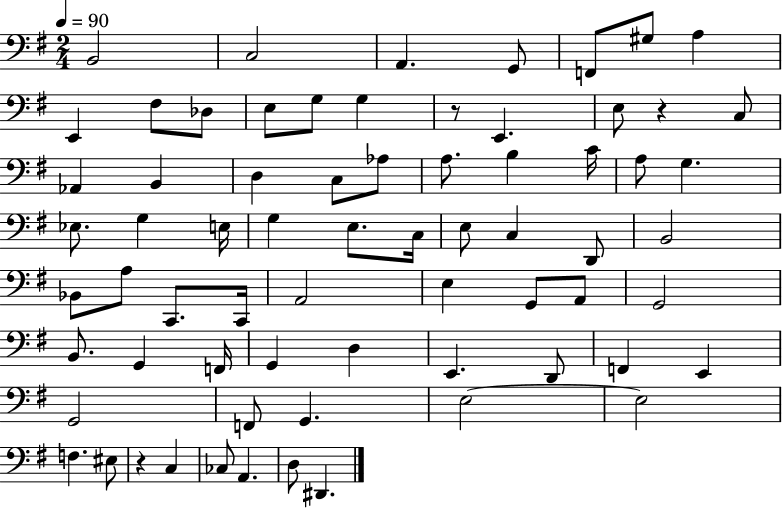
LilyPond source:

{
  \clef bass
  \numericTimeSignature
  \time 2/4
  \key g \major
  \tempo 4 = 90
  b,2 | c2 | a,4. g,8 | f,8 gis8 a4 | \break e,4 fis8 des8 | e8 g8 g4 | r8 e,4. | e8 r4 c8 | \break aes,4 b,4 | d4 c8 aes8 | a8. b4 c'16 | a8 g4. | \break ees8. g4 e16 | g4 e8. c16 | e8 c4 d,8 | b,2 | \break bes,8 a8 c,8. c,16 | a,2 | e4 g,8 a,8 | g,2 | \break b,8. g,4 f,16 | g,4 d4 | e,4. d,8 | f,4 e,4 | \break g,2 | f,8 g,4. | e2~ | e2 | \break f4. eis8 | r4 c4 | ces8 a,4. | d8 dis,4. | \break \bar "|."
}